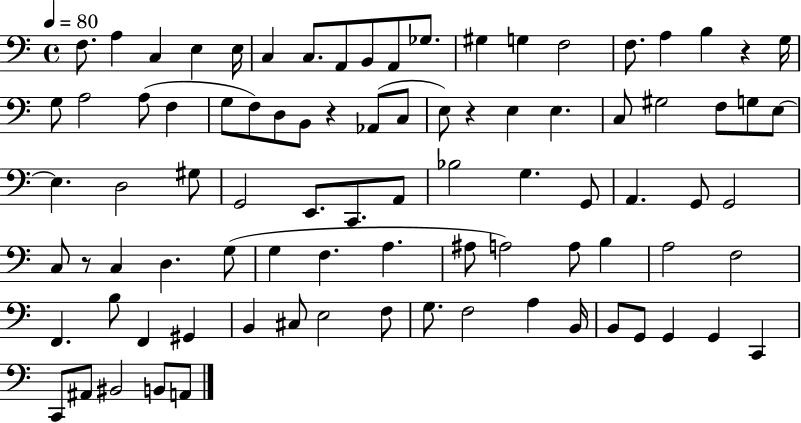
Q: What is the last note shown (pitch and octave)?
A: A2